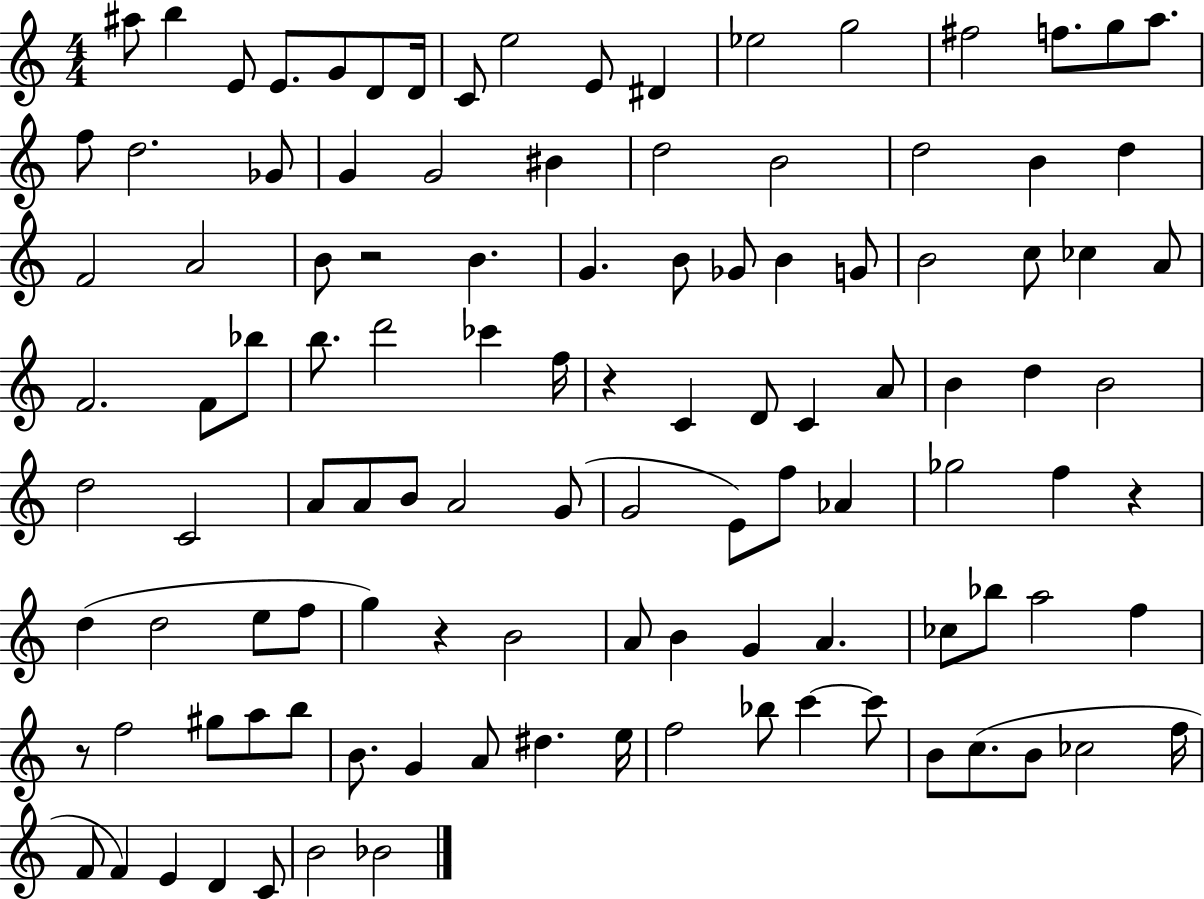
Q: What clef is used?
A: treble